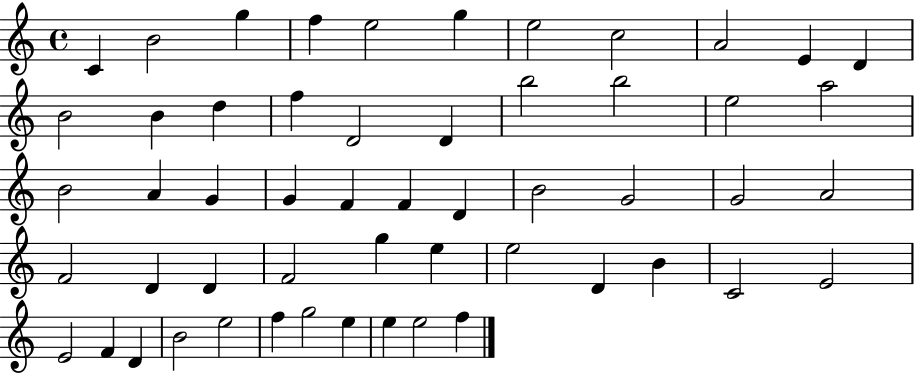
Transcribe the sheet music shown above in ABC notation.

X:1
T:
M:C
L:1/8
K:C
C2 B4 g2 | f2 e4 g2 | e4 c4 | A4 E2 D2 |
B4 B2 d2 | f2 D4 D2 | b4 b4 | e4 a4 |
B4 A2 G2 | G2 F2 F2 D2 | B4 G4 | G4 A4 |
F4 D2 D2 | F4 g2 e2 | e4 D2 B2 | C4 E4 |
E4 F2 D2 | B4 e4 | f2 g4 e2 | e2 e4 f2 |]